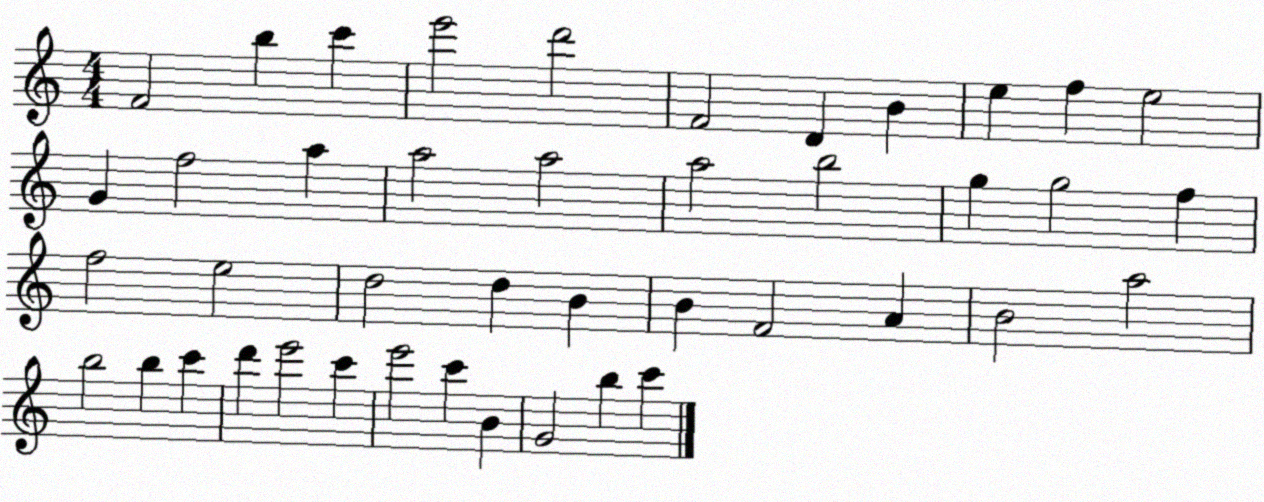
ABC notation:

X:1
T:
M:4/4
L:1/8
K:C
F4 b2 c'2 | e'4 d'4 | F4 D2 B2 | e2 f2 e4 |
G2 f4 a2 | a4 a4 | a4 b4 | g2 g4 f2 |
f4 e4 | d4 d2 B2 | B2 F4 A2 | B4 a4 |
b4 b2 c'2 | d'2 e'4 c'2 | e'4 c'2 B2 | G4 b2 c'2 |]